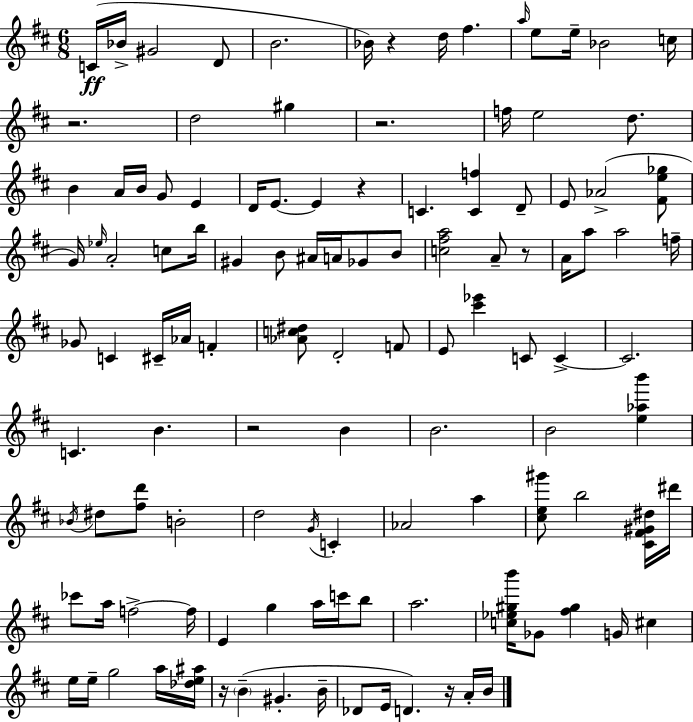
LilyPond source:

{
  \clef treble
  \numericTimeSignature
  \time 6/8
  \key d \major
  c'16(\ff bes'16-> gis'2 d'8 | b'2. | bes'16) r4 d''16 fis''4. | \grace { a''16 } e''8 e''16-- bes'2 c''16 | \break r2. | d''2 gis''4 | r2. | f''16 e''2 d''8. | \break b'4 a'16 b'16 g'8 e'4 | d'16 e'8.~ e'4 r4 | c'4. <c' f''>4 d'8-- | e'8 aes'2->( <fis' e'' ges''>8 | \break g'16) \grace { ees''16 } a'2-. c''8 b''16 | gis'4 b'8 ais'16 a'16 ges'8 b'8 | <c'' fis'' a''>2 a'8-- r8 | a'16 a''8 a''2 f''16-- | \break ges'8 c'4 cis'16-- aes'16 f'4-. | <aes' c'' dis''>8 d'2-. f'8 | e'8 <cis''' ees'''>4 c'8 c'4->~ | c'2. | \break c'4. b'4. | r2 b'4 | b'2. | b'2 <e'' aes'' b'''>4 | \break \acciaccatura { bes'16 } dis''8 <fis'' d'''>8 b'2-. | d''2 \acciaccatura { g'16 } c'4-. | aes'2 a''4 | <cis'' e'' gis'''>8 b''2 <cis' fis' gis' dis''>16 dis'''16 | \break ces'''8 a''16 f''2->~ f''16 | e'4 g''4 a''16 c'''16 b''8 | a''2. | <c'' ees'' gis'' b'''>16 ges'8 <fis'' gis''>4 g'16 cis''4 | \break e''16 e''16-- g''2 a''16 <des'' e'' ais''>16 | r16 \parenthesize b'4--( gis'4.-. b'16-- | des'8 e'16 d'4.) r16 a'16-. b'16 | \bar "|."
}